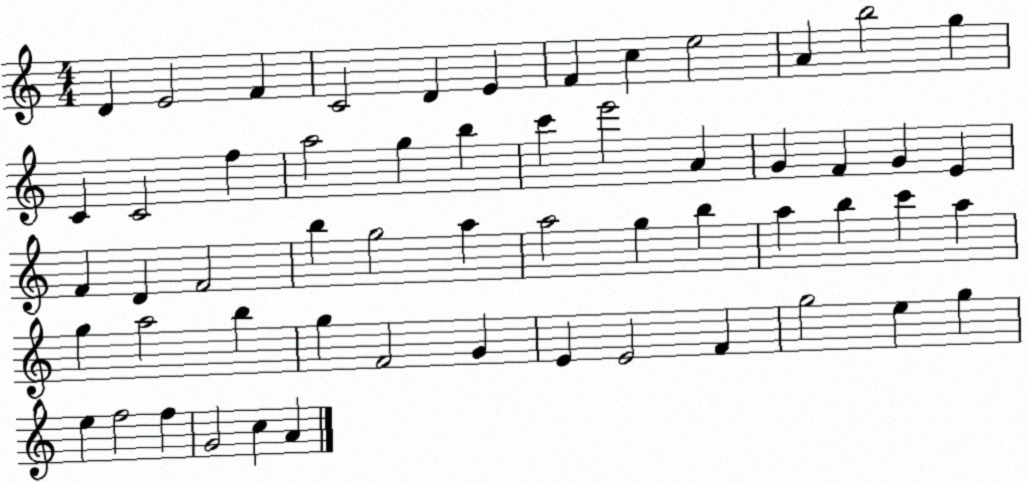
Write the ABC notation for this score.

X:1
T:
M:4/4
L:1/8
K:C
D2 E4 F2 | C4 D2 E2 | F2 c2 e4 | A2 b4 g2 |
C2 C4 f2 | a4 g2 b2 | c'2 e'4 A2 | G2 F2 G2 E2 |
F2 D2 F4 | b2 g4 a2 | a4 g2 b2 | a2 b2 c'2 a2 |
g2 a4 b2 | g2 F4 G2 | E2 E4 F2 | g4 e2 g2 |
e2 f4 f2 | G4 c2 A2 |]